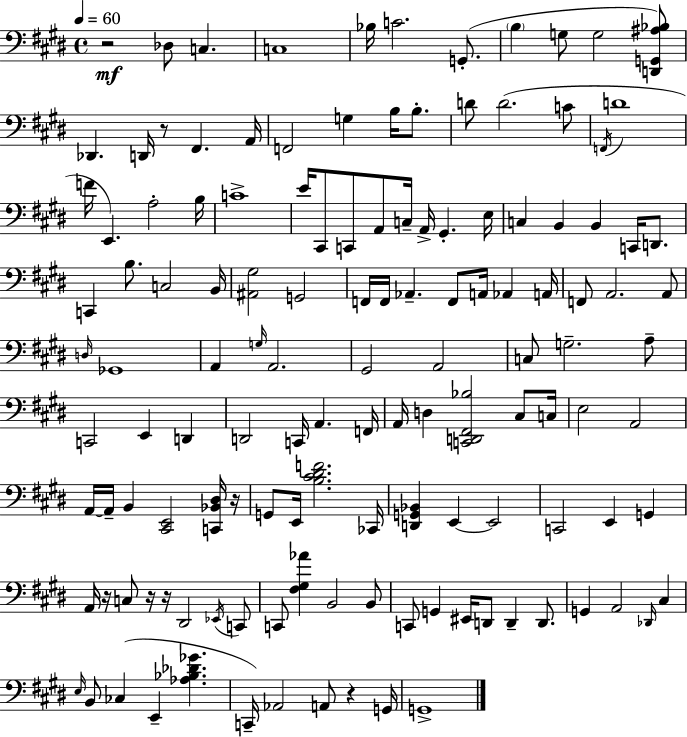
{
  \clef bass
  \time 4/4
  \defaultTimeSignature
  \key e \major
  \tempo 4 = 60
  r2\mf des8 c4. | c1 | bes16 c'2. g,8.-.( | \parenthesize b4 g8 g2 <d, g, ais bes>8) | \break des,4. d,16 r8 fis,4. a,16 | f,2 g4 b16 b8.-. | d'8 d'2.( c'8 | \acciaccatura { f,16 } d'1 | \break f'16 e,4.) a2-. b16 | c'1-> | e'16 cis,8 c,8 a,8 c16-- a,16-> gis,4.-. e16 | c4 b,4 b,4 c,16 d,8. | \break c,4 b8. c2 b,16 | <ais, gis>2 g,2 | f,16 f,16 aes,4.-- f,8 a,16 aes,4 a,16 | f,8 a,2. a,8 | \break \grace { d16 } ges,1 | a,4 \grace { g16 } a,2. | gis,2 a,2 | c8 g2.-- a8-- | \break c,2 e,4 d,4 | d,2 c,16 a,4. f,16 | a,16 d4 <c, d, fis, bes>2 cis8 c16 | e2 a,2 | \break a,16~ a,16-- b,4 <cis, e,>2 <c, bes, dis>16 r16 | g,8 e,16 <b cis' dis' f'>2. ces,16 | <d, g, bes,>4 e,4~ e,2 | c,2 e,4 g,4 | \break a,16 r16 c8 r16 r16 dis,2 \acciaccatura { ees,16 } c,8 | c,8 <fis gis aes'>4 b,2 b,8 | c,8 g,4 eis,16 d,8 d,4-- d,8. | g,4 a,2 \grace { des,16 } cis4 | \break \grace { e16 } b,8 ces4( e,4-- <aes bes des' ges'>4. | c,16--) aes,2 a,8 r4 g,16 | g,1-> | \bar "|."
}